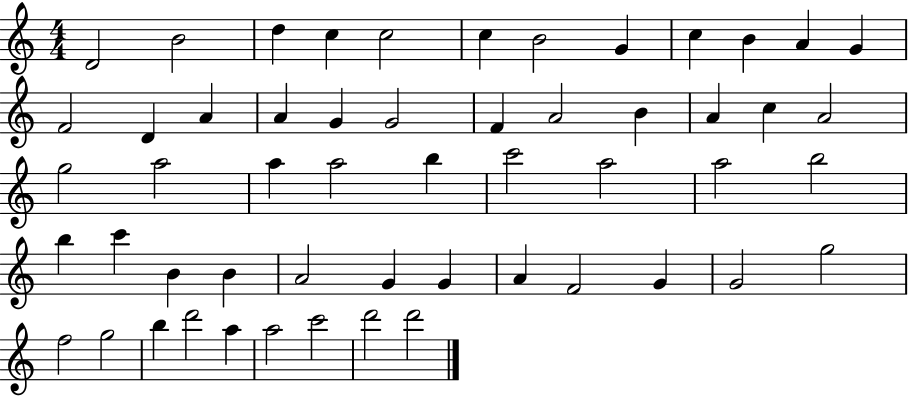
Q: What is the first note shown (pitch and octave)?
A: D4